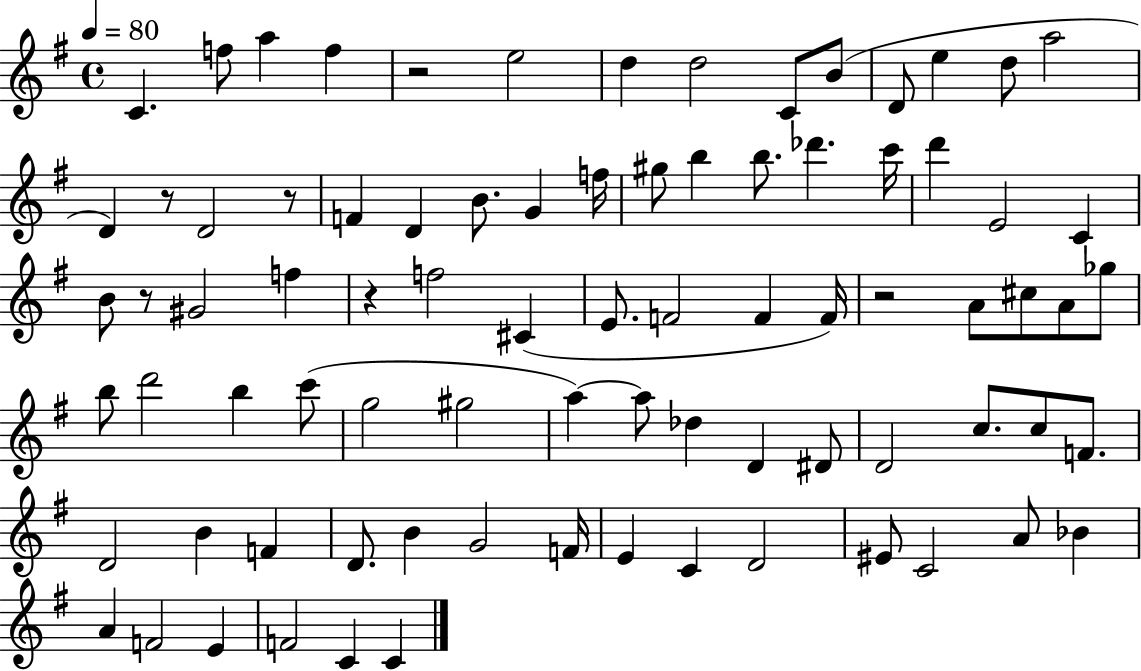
{
  \clef treble
  \time 4/4
  \defaultTimeSignature
  \key g \major
  \tempo 4 = 80
  c'4. f''8 a''4 f''4 | r2 e''2 | d''4 d''2 c'8 b'8( | d'8 e''4 d''8 a''2 | \break d'4) r8 d'2 r8 | f'4 d'4 b'8. g'4 f''16 | gis''8 b''4 b''8. des'''4. c'''16 | d'''4 e'2 c'4 | \break b'8 r8 gis'2 f''4 | r4 f''2 cis'4( | e'8. f'2 f'4 f'16) | r2 a'8 cis''8 a'8 ges''8 | \break b''8 d'''2 b''4 c'''8( | g''2 gis''2 | a''4~) a''8 des''4 d'4 dis'8 | d'2 c''8. c''8 f'8. | \break d'2 b'4 f'4 | d'8. b'4 g'2 f'16 | e'4 c'4 d'2 | eis'8 c'2 a'8 bes'4 | \break a'4 f'2 e'4 | f'2 c'4 c'4 | \bar "|."
}